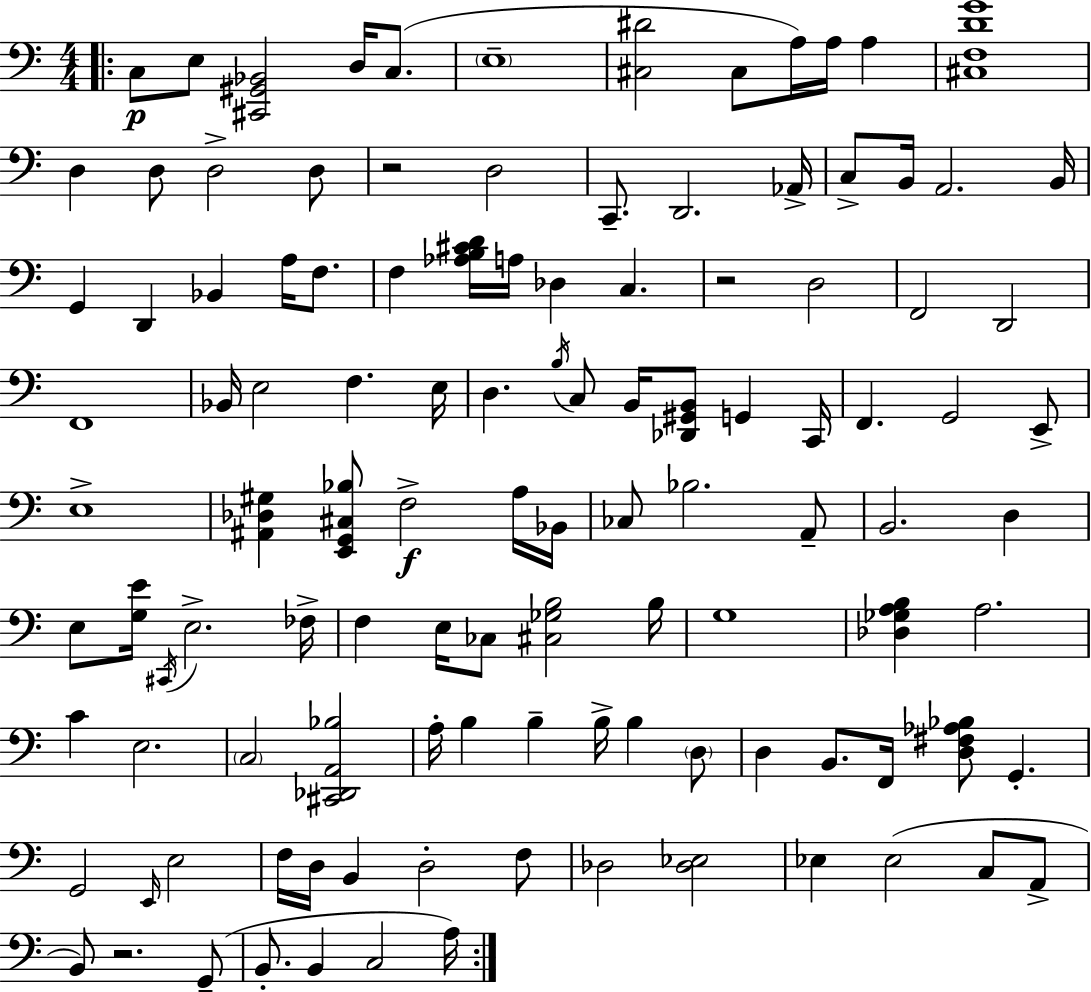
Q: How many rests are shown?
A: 3